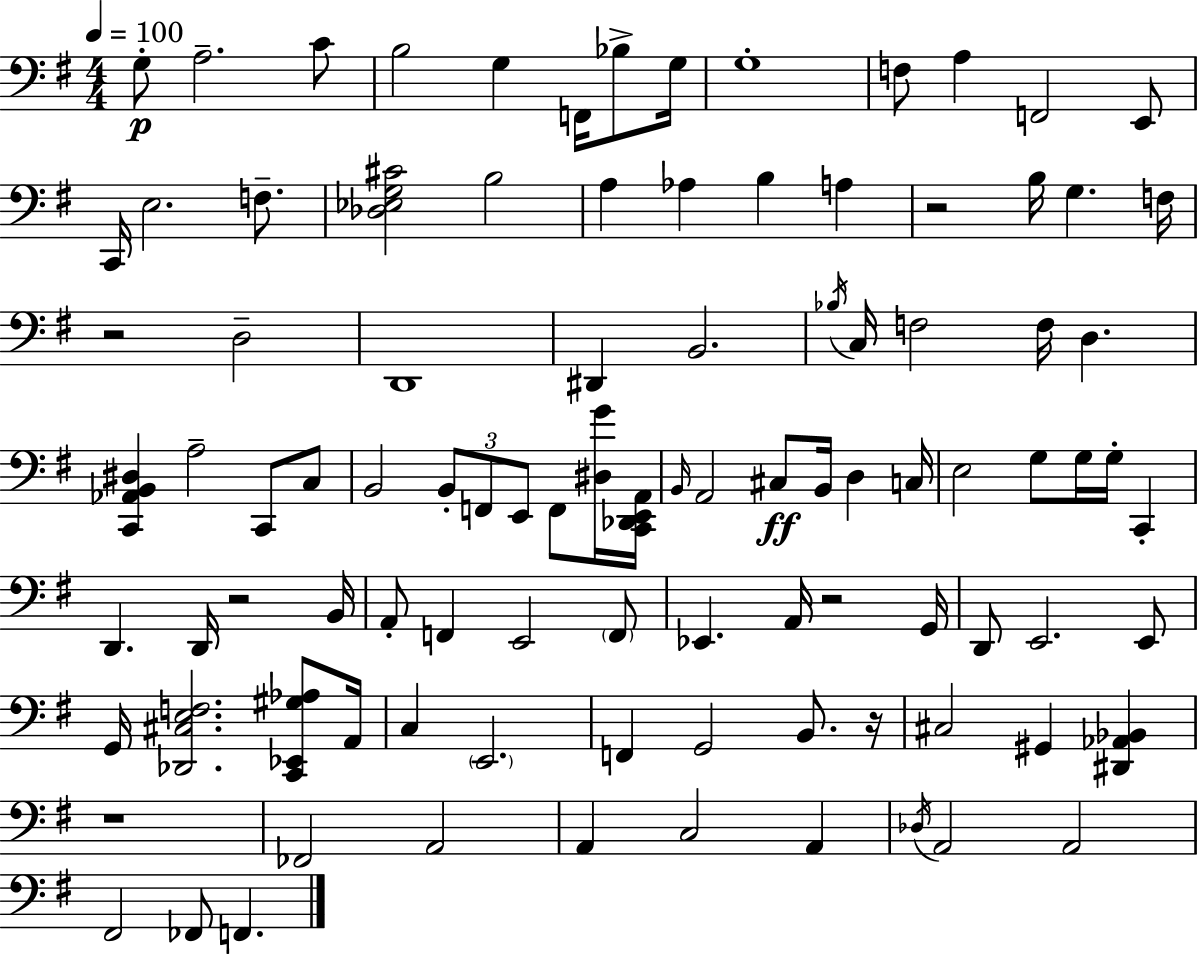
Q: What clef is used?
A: bass